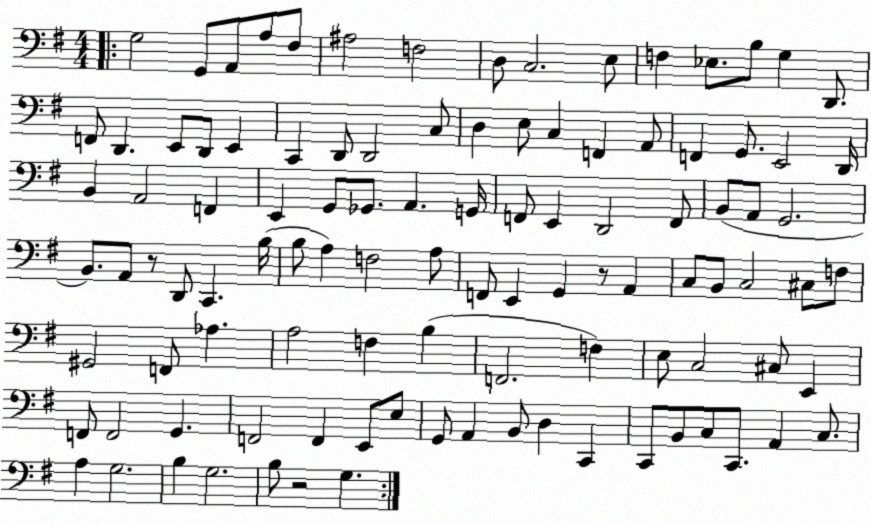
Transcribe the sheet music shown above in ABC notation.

X:1
T:
M:4/4
L:1/8
K:G clef=bass
|: G,4 G,, A,, A, F, | ^A,4 =F,4 | D, C,6 E, | =F,2 _E,3/2 B, G,2 D,,3/2 |
=F,, D,,3 E,, D,, E,,2 | C,,2 D,, D,,4 C, | D,2 E, C,2 =F,,2 A,, | =F,,2 G,,3/2 E,,4 D,,/2 |
B,,2 A,,4 =F,,2 | E,,2 G,, _G,,3/2 A,,3 =G,,/2 | =F,, E,,2 D,,4 =F,, | (B,, A,, G,,6 |
B,,3/2) A,, z D,, C,,3 (B,/2 | B, A,2) =F,4 A, | =F,, E,,2 G,,2 z A,,2 | C, B,, C,4 ^C, =F, |
^G,,4 =F,, _A,3 | A,4 =F,2 (B,2 | =F,,6 =F,2) | E, C,4 ^C, E,,2 |
=F,, =F,,4 G,,3 | =F,,4 =F,,2 E,, E, | G,, A,,2 B,, D,2 C,,2 | C,, B,, C, C,,3/2 A,,2 C,3/2 |
A,2 G,6 | B,2 G,6 | B, z4 G,3 :|